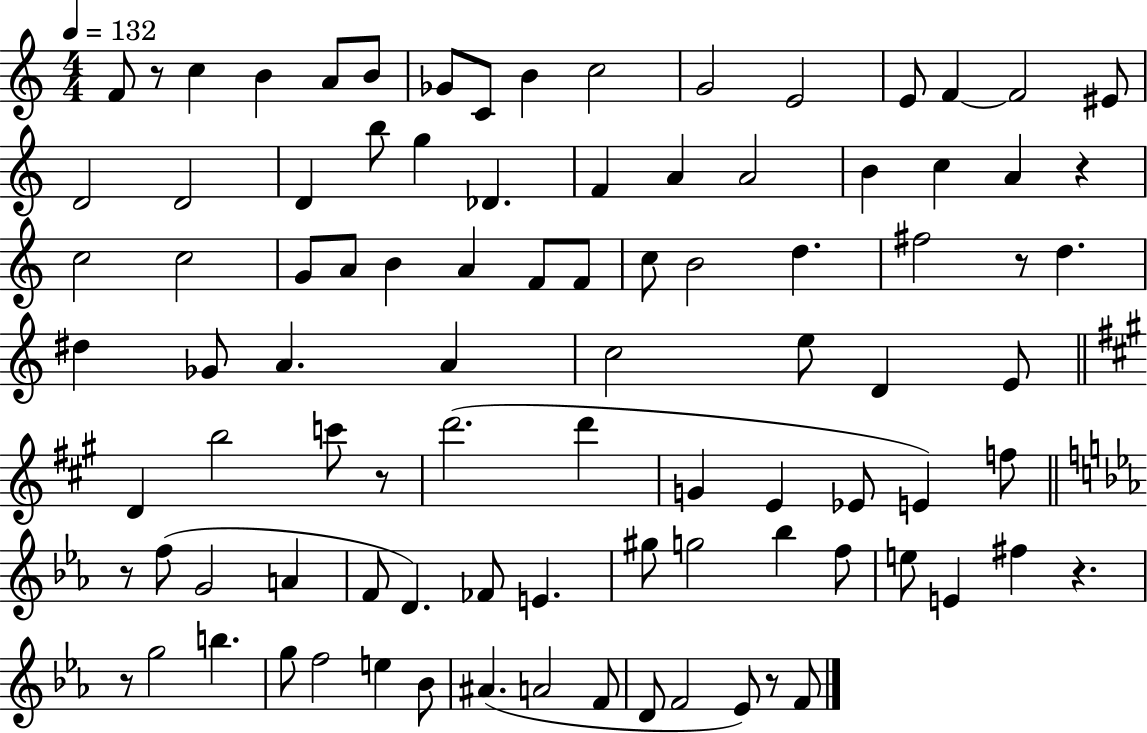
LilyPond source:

{
  \clef treble
  \numericTimeSignature
  \time 4/4
  \key c \major
  \tempo 4 = 132
  f'8 r8 c''4 b'4 a'8 b'8 | ges'8 c'8 b'4 c''2 | g'2 e'2 | e'8 f'4~ f'2 eis'8 | \break d'2 d'2 | d'4 b''8 g''4 des'4. | f'4 a'4 a'2 | b'4 c''4 a'4 r4 | \break c''2 c''2 | g'8 a'8 b'4 a'4 f'8 f'8 | c''8 b'2 d''4. | fis''2 r8 d''4. | \break dis''4 ges'8 a'4. a'4 | c''2 e''8 d'4 e'8 | \bar "||" \break \key a \major d'4 b''2 c'''8 r8 | d'''2.( d'''4 | g'4 e'4 ees'8 e'4) f''8 | \bar "||" \break \key c \minor r8 f''8( g'2 a'4 | f'8 d'4.) fes'8 e'4. | gis''8 g''2 bes''4 f''8 | e''8 e'4 fis''4 r4. | \break r8 g''2 b''4. | g''8 f''2 e''4 bes'8 | ais'4.( a'2 f'8 | d'8 f'2 ees'8) r8 f'8 | \break \bar "|."
}